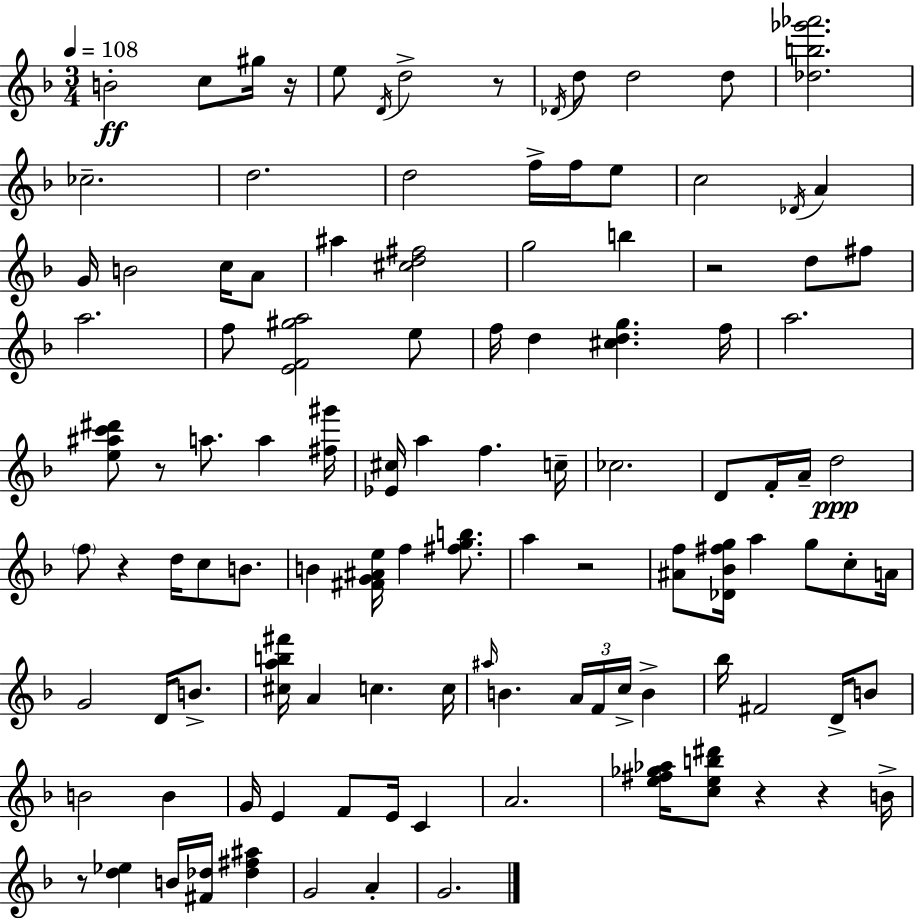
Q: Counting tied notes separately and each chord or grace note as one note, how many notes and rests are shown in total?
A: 111